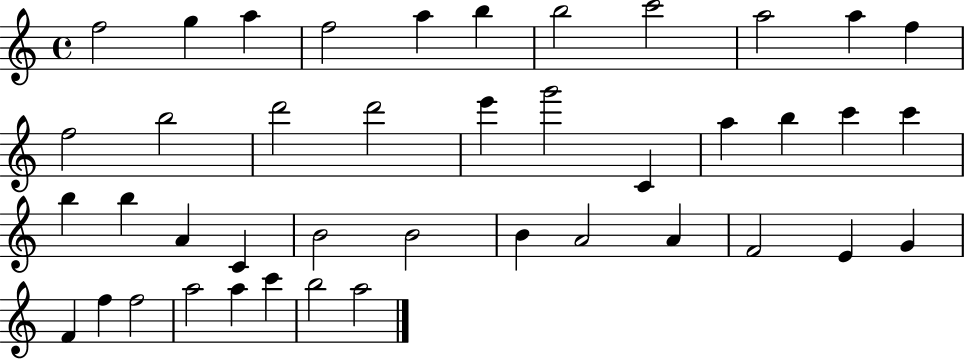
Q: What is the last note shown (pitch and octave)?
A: A5